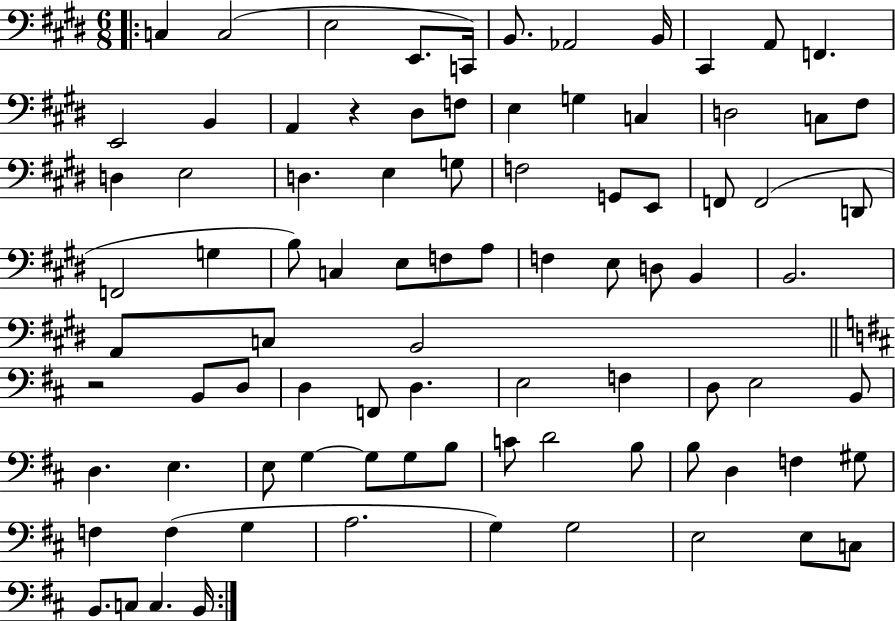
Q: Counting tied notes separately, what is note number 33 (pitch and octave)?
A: D2